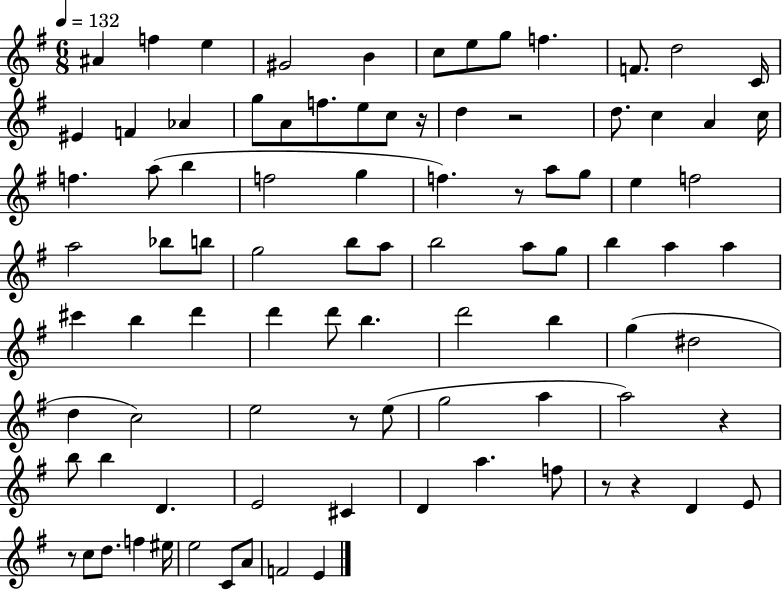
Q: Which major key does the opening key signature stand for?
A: G major